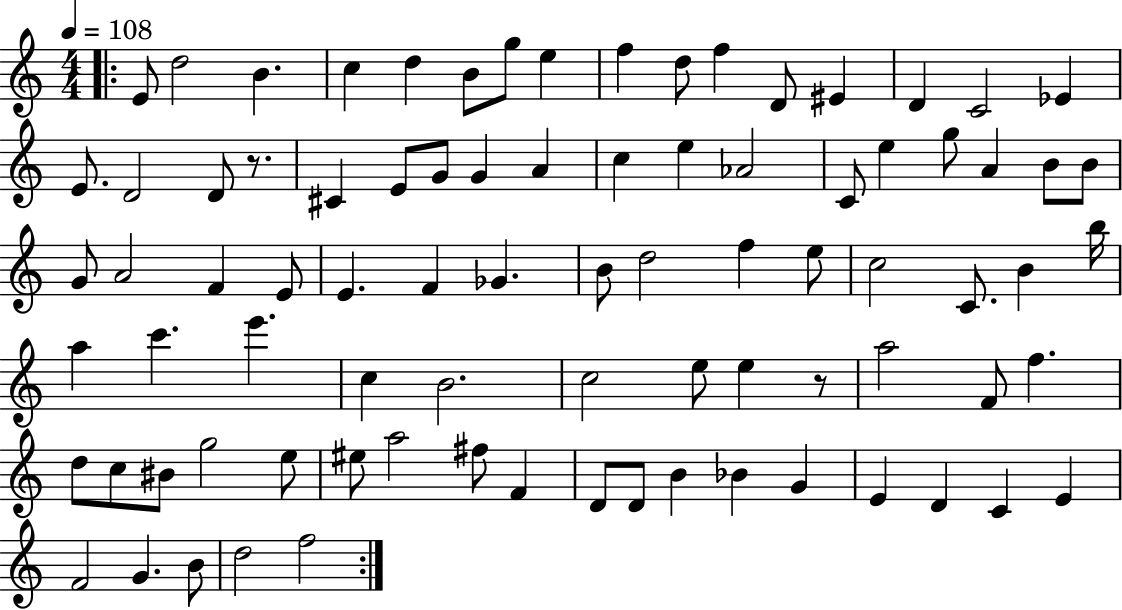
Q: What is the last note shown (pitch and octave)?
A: F5